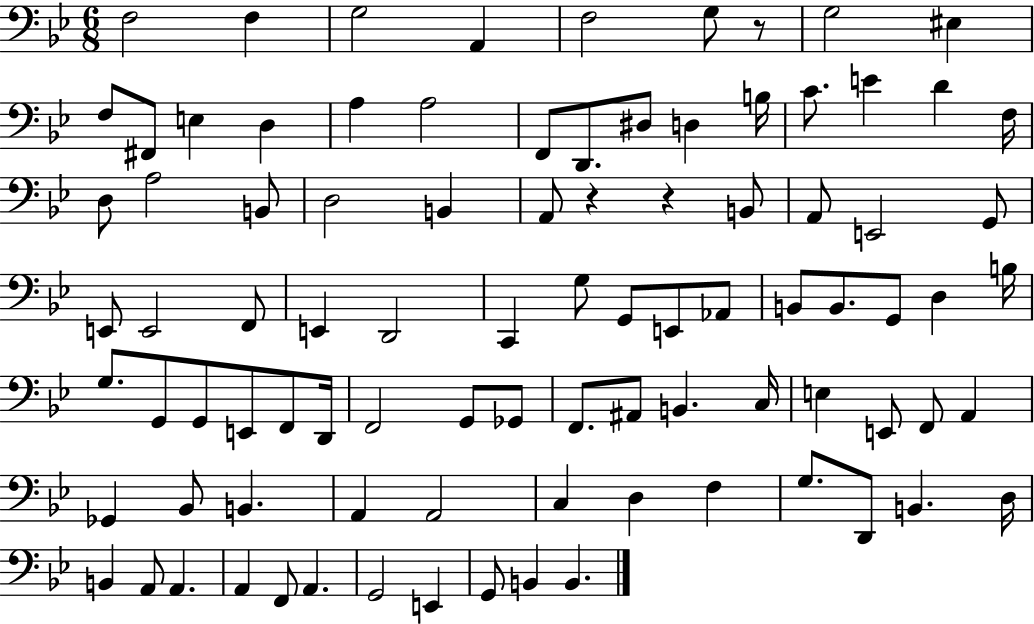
F3/h F3/q G3/h A2/q F3/h G3/e R/e G3/h E#3/q F3/e F#2/e E3/q D3/q A3/q A3/h F2/e D2/e. D#3/e D3/q B3/s C4/e. E4/q D4/q F3/s D3/e A3/h B2/e D3/h B2/q A2/e R/q R/q B2/e A2/e E2/h G2/e E2/e E2/h F2/e E2/q D2/h C2/q G3/e G2/e E2/e Ab2/e B2/e B2/e. G2/e D3/q B3/s G3/e. G2/e G2/e E2/e F2/e D2/s F2/h G2/e Gb2/e F2/e. A#2/e B2/q. C3/s E3/q E2/e F2/e A2/q Gb2/q Bb2/e B2/q. A2/q A2/h C3/q D3/q F3/q G3/e. D2/e B2/q. D3/s B2/q A2/e A2/q. A2/q F2/e A2/q. G2/h E2/q G2/e B2/q B2/q.